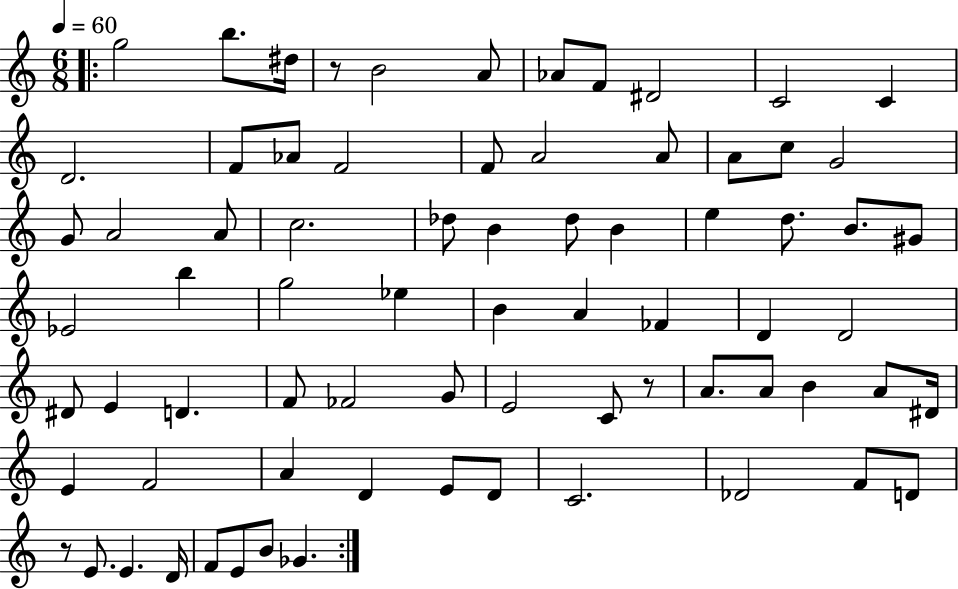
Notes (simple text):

G5/h B5/e. D#5/s R/e B4/h A4/e Ab4/e F4/e D#4/h C4/h C4/q D4/h. F4/e Ab4/e F4/h F4/e A4/h A4/e A4/e C5/e G4/h G4/e A4/h A4/e C5/h. Db5/e B4/q Db5/e B4/q E5/q D5/e. B4/e. G#4/e Eb4/h B5/q G5/h Eb5/q B4/q A4/q Fb4/q D4/q D4/h D#4/e E4/q D4/q. F4/e Fb4/h G4/e E4/h C4/e R/e A4/e. A4/e B4/q A4/e D#4/s E4/q F4/h A4/q D4/q E4/e D4/e C4/h. Db4/h F4/e D4/e R/e E4/e. E4/q. D4/s F4/e E4/e B4/e Gb4/q.